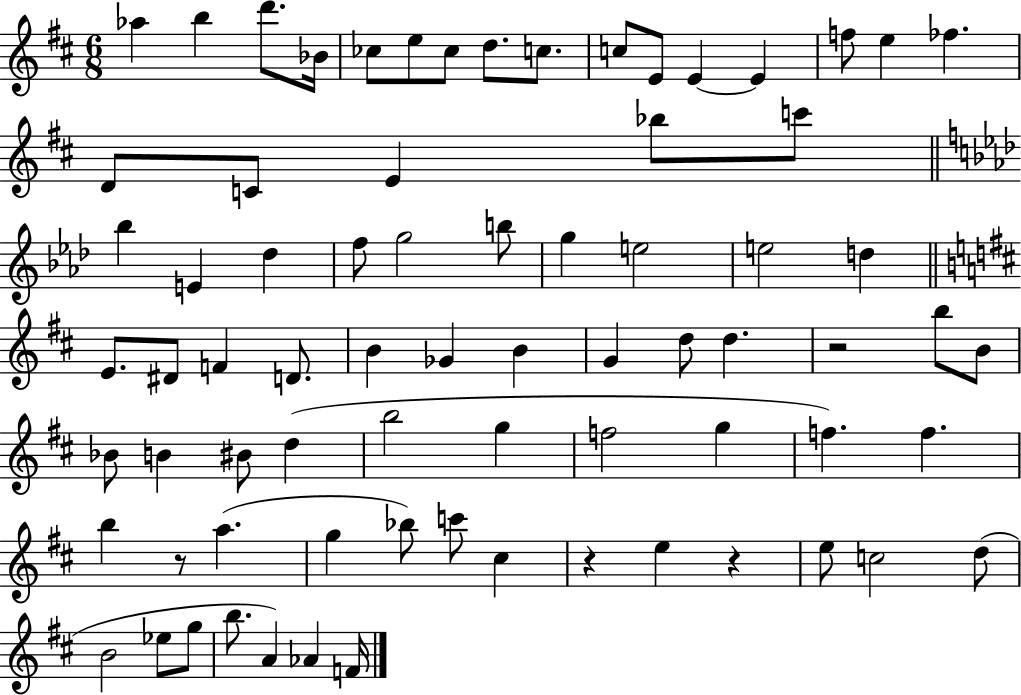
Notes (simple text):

Ab5/q B5/q D6/e. Bb4/s Cb5/e E5/e Cb5/e D5/e. C5/e. C5/e E4/e E4/q E4/q F5/e E5/q Fb5/q. D4/e C4/e E4/q Bb5/e C6/e Bb5/q E4/q Db5/q F5/e G5/h B5/e G5/q E5/h E5/h D5/q E4/e. D#4/e F4/q D4/e. B4/q Gb4/q B4/q G4/q D5/e D5/q. R/h B5/e B4/e Bb4/e B4/q B#4/e D5/q B5/h G5/q F5/h G5/q F5/q. F5/q. B5/q R/e A5/q. G5/q Bb5/e C6/e C#5/q R/q E5/q R/q E5/e C5/h D5/e B4/h Eb5/e G5/e B5/e. A4/q Ab4/q F4/s